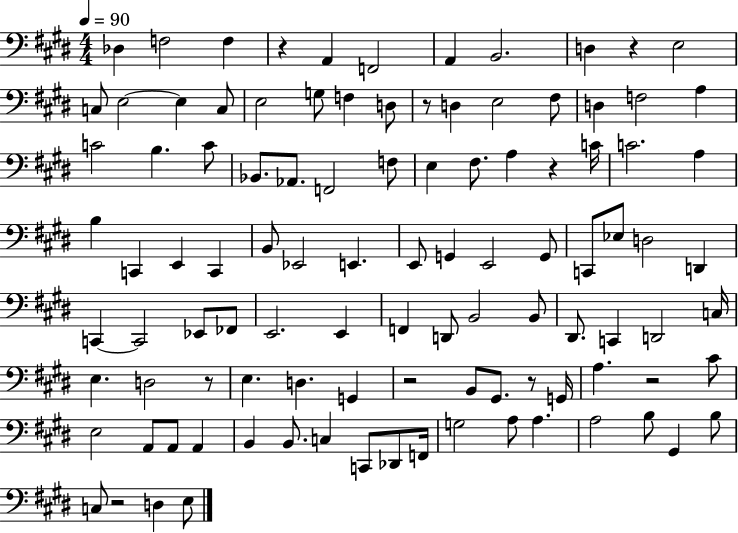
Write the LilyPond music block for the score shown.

{
  \clef bass
  \numericTimeSignature
  \time 4/4
  \key e \major
  \tempo 4 = 90
  des4 f2 f4 | r4 a,4 f,2 | a,4 b,2. | d4 r4 e2 | \break c8 e2~ e4 c8 | e2 g8 f4 d8 | r8 d4 e2 fis8 | d4 f2 a4 | \break c'2 b4. c'8 | bes,8. aes,8. f,2 f8 | e4 fis8. a4 r4 c'16 | c'2. a4 | \break b4 c,4 e,4 c,4 | b,8 ees,2 e,4. | e,8 g,4 e,2 g,8 | c,8 ees8 d2 d,4 | \break c,4~ c,2 ees,8 fes,8 | e,2. e,4 | f,4 d,8 b,2 b,8 | dis,8. c,4 d,2 c16 | \break e4. d2 r8 | e4. d4. g,4 | r2 b,8 gis,8. r8 g,16 | a4. r2 cis'8 | \break e2 a,8 a,8 a,4 | b,4 b,8. c4 c,8 des,8 f,16 | g2 a8 a4. | a2 b8 gis,4 b8 | \break c8 r2 d4 e8 | \bar "|."
}